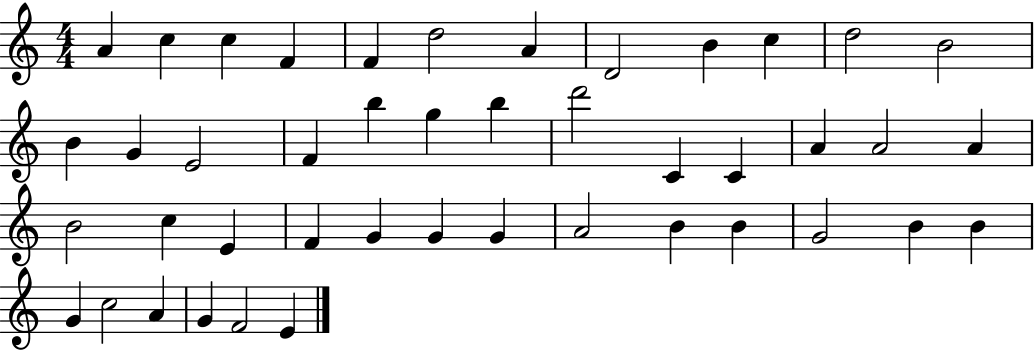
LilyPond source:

{
  \clef treble
  \numericTimeSignature
  \time 4/4
  \key c \major
  a'4 c''4 c''4 f'4 | f'4 d''2 a'4 | d'2 b'4 c''4 | d''2 b'2 | \break b'4 g'4 e'2 | f'4 b''4 g''4 b''4 | d'''2 c'4 c'4 | a'4 a'2 a'4 | \break b'2 c''4 e'4 | f'4 g'4 g'4 g'4 | a'2 b'4 b'4 | g'2 b'4 b'4 | \break g'4 c''2 a'4 | g'4 f'2 e'4 | \bar "|."
}